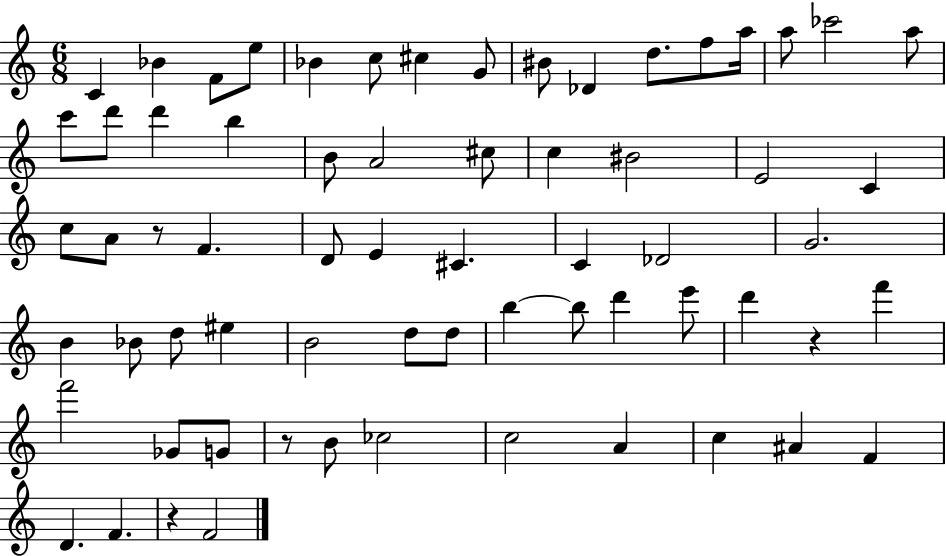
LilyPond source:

{
  \clef treble
  \numericTimeSignature
  \time 6/8
  \key c \major
  c'4 bes'4 f'8 e''8 | bes'4 c''8 cis''4 g'8 | bis'8 des'4 d''8. f''8 a''16 | a''8 ces'''2 a''8 | \break c'''8 d'''8 d'''4 b''4 | b'8 a'2 cis''8 | c''4 bis'2 | e'2 c'4 | \break c''8 a'8 r8 f'4. | d'8 e'4 cis'4. | c'4 des'2 | g'2. | \break b'4 bes'8 d''8 eis''4 | b'2 d''8 d''8 | b''4~ b''8 d'''4 e'''8 | d'''4 r4 f'''4 | \break f'''2 ges'8 g'8 | r8 b'8 ces''2 | c''2 a'4 | c''4 ais'4 f'4 | \break d'4. f'4. | r4 f'2 | \bar "|."
}